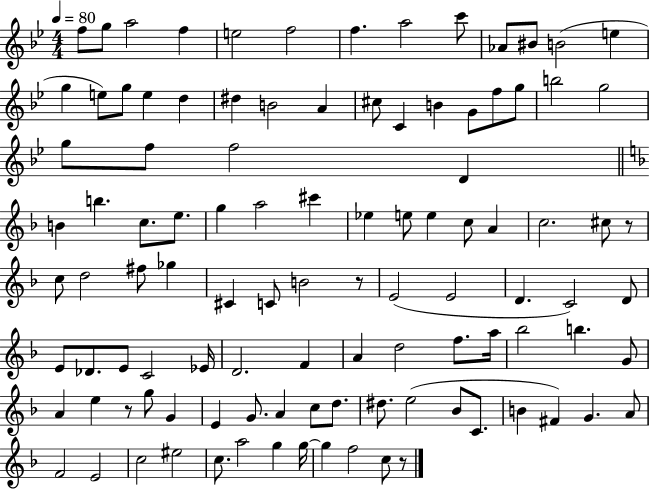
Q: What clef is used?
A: treble